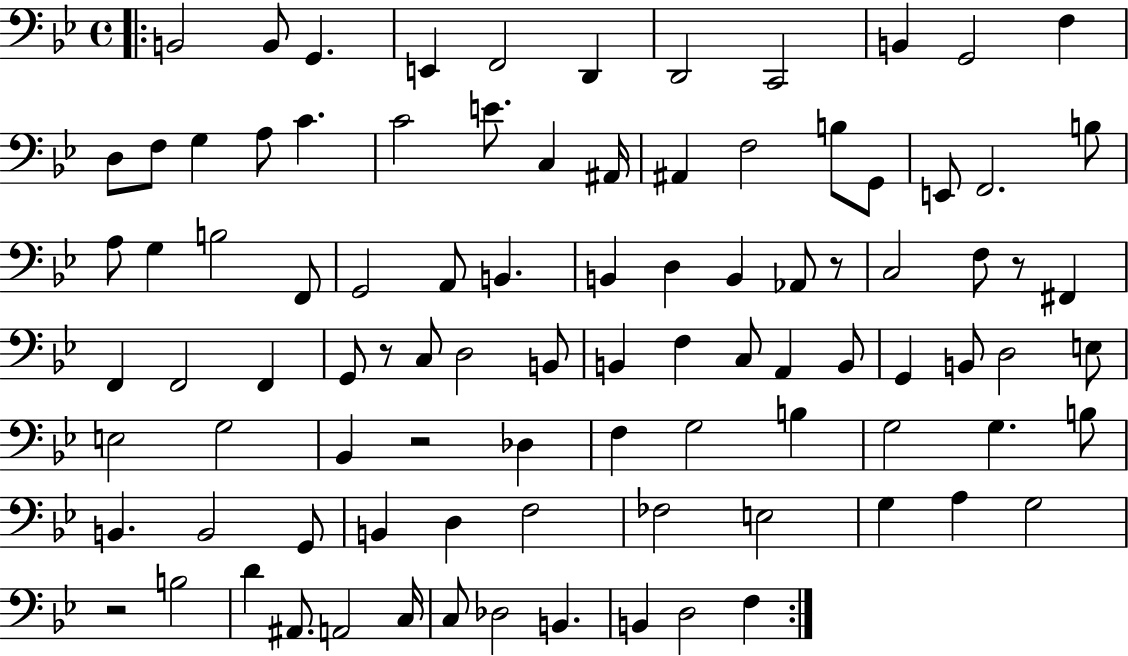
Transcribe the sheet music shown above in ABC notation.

X:1
T:
M:C
L:1/8
K:Bb clef=bass
|: =B,,4 =B,, G,,3 | =E,,2 F,,4 D,,2 | D,,4 C,,4 | =B,,2 G,,4 F,2 |
D, F, G,2 A, C3 | C4 =E3/2 C,2 ^A,,/2 | ^A,,2 F,4 =B, G,, | =E,, F,,6 =B, |
A, G,2 =B,4 F,, | G,,4 A,, =B,,3 | =B,,2 D,2 =B,,2 _A,, z | C,4 F, z ^F,,2 |
F,,2 F,,4 F,,2 | G,, z C, D,4 =B,, | =B,,2 F,2 C, A,,2 =B,, | G,,2 =B,, D,4 =E, |
=E,4 G,4 | B,,2 z4 _D,2 | F,2 G,4 =B,2 | G,4 G,3 =B, |
=B,,3 =B,,4 G,, | =B,,2 D,2 F,4 | _F,4 =E,4 | G,2 A,2 G,4 |
z4 =B,4 | D2 ^A,,3/2 =A,,4 C,/2 | C, _D,4 =B,,3 | =B,,2 D,4 F,2 :|